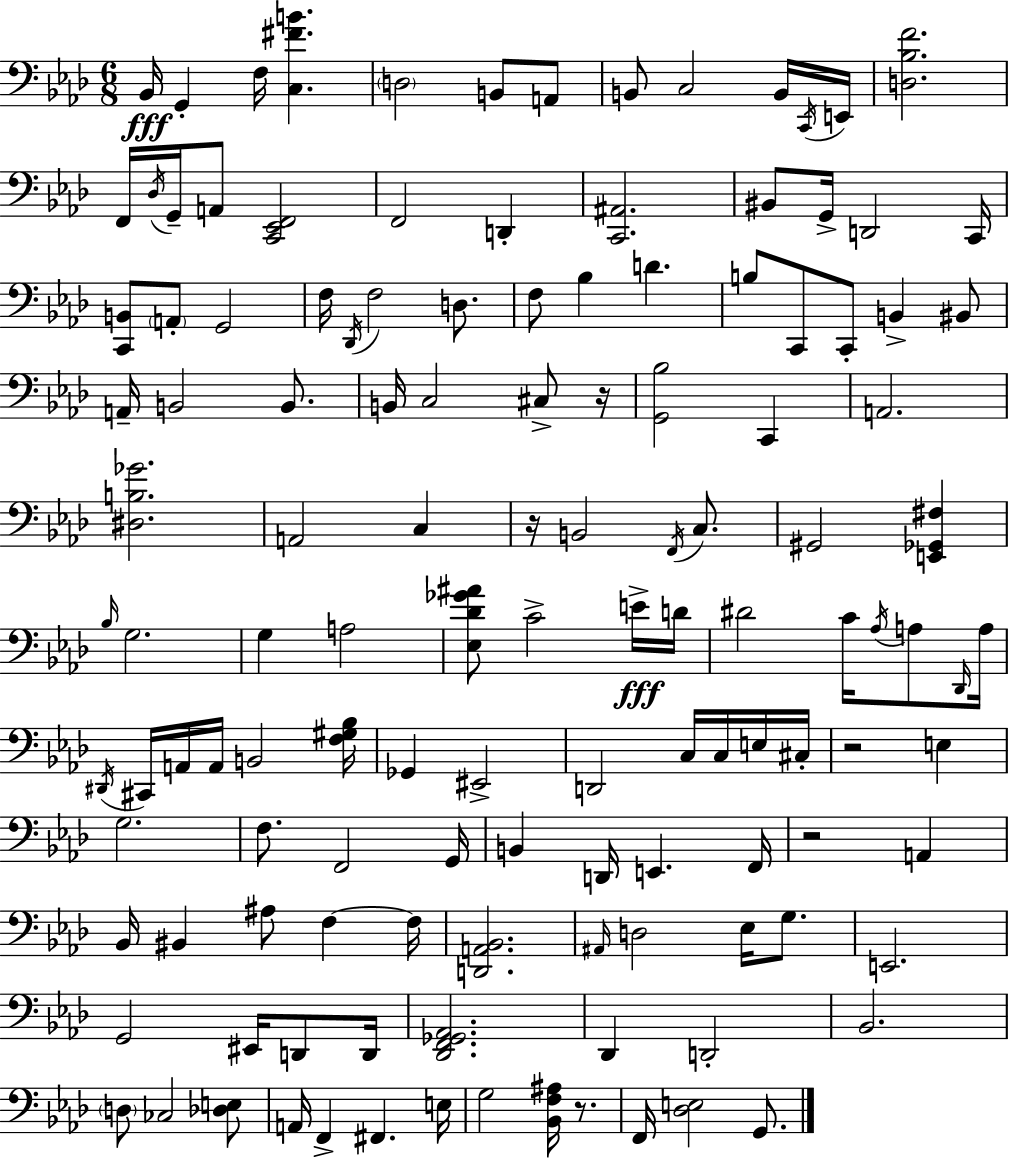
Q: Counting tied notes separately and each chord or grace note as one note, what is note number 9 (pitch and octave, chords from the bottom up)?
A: C3